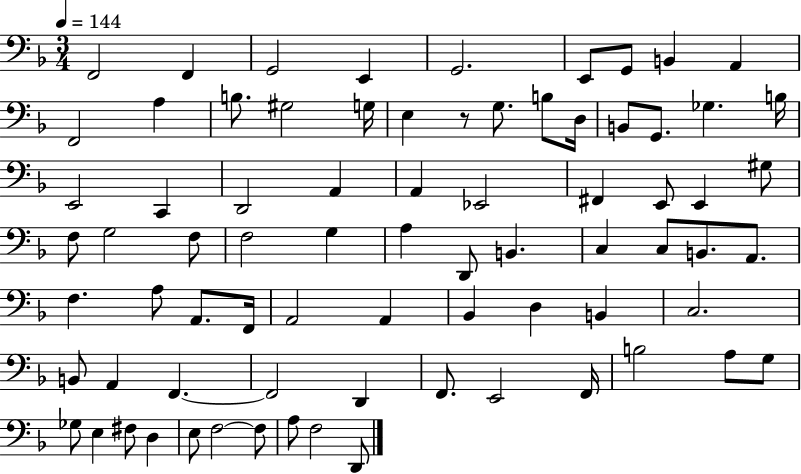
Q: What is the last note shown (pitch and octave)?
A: D2